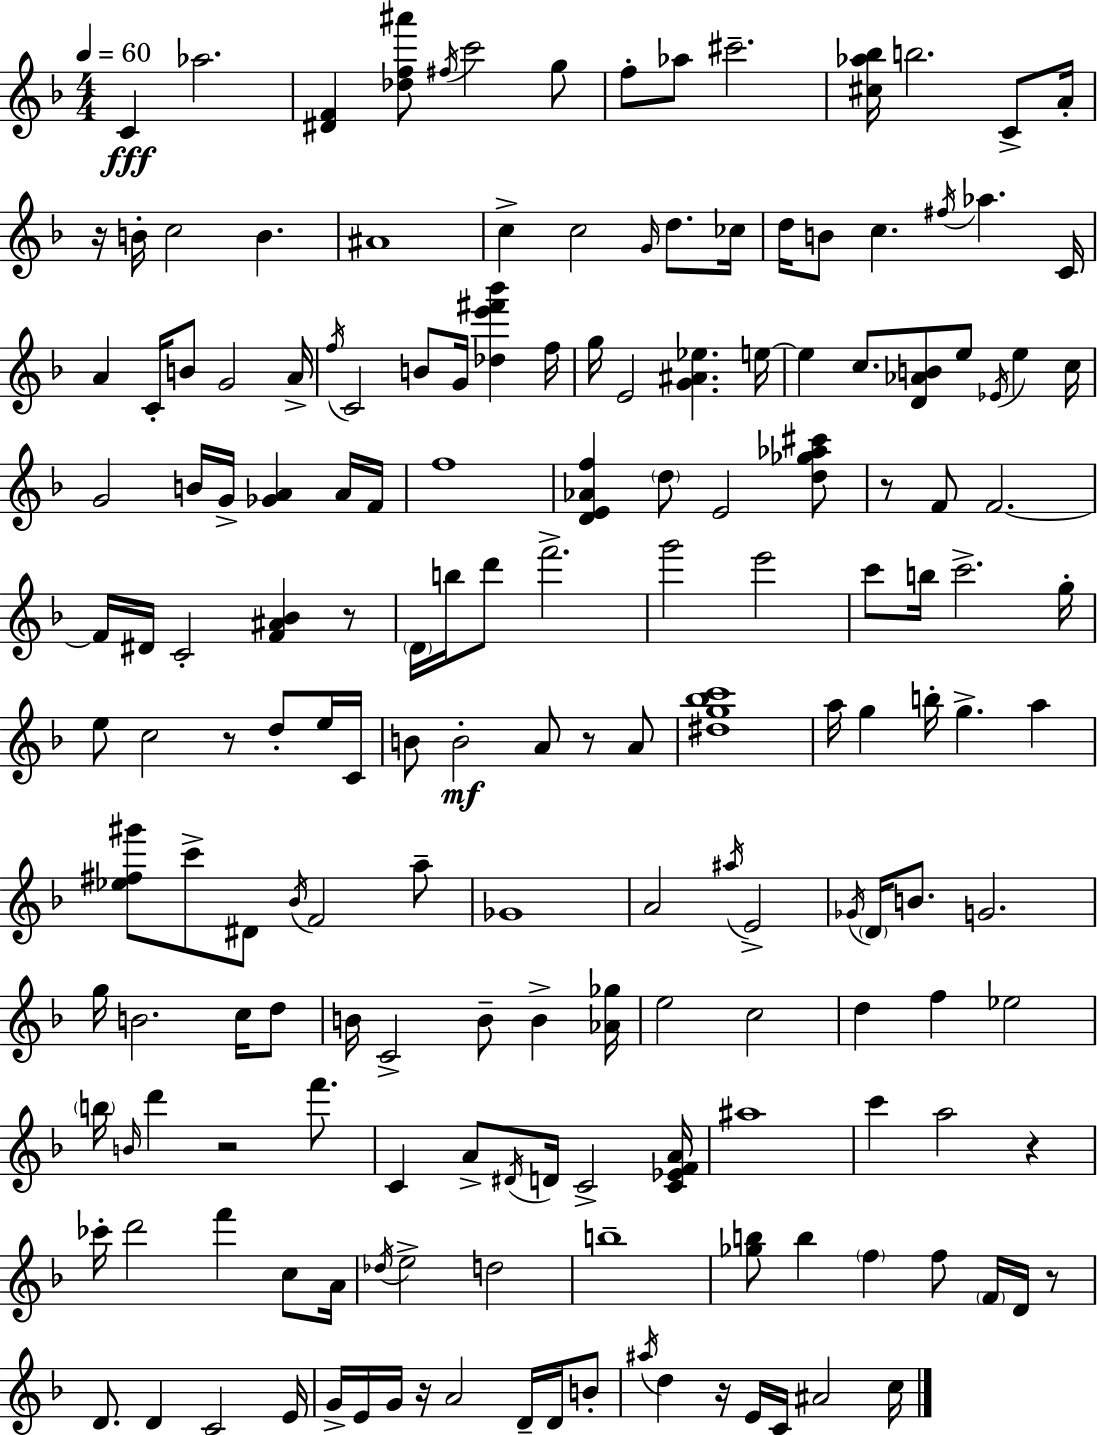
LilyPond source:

{
  \clef treble
  \numericTimeSignature
  \time 4/4
  \key f \major
  \tempo 4 = 60
  c'4\fff aes''2. | <dis' f'>4 <des'' f'' ais'''>8 \acciaccatura { fis''16 } c'''2 g''8 | f''8-. aes''8 cis'''2.-- | <cis'' aes'' bes''>16 b''2. c'8-> a'16-. | \break r16 b'16-. c''2 b'4. | ais'1 | c''4-> c''2 \grace { g'16 } d''8. ces''16 | d''16 b'8 c''4. \acciaccatura { fis''16 } aes''4. c'16 | \break a'4 c'16-. b'8 g'2 a'16-> | \acciaccatura { f''16 } c'2 b'8 g'16 <des'' e''' fis''' bes'''>4 f''16 | g''16 e'2 <g' ais' ees''>4. e''16~ | e''4 c''8. <d' aes' b'>8 e''8 \acciaccatura { ees'16 } e''4 c''16 | \break g'2 b'16 g'16-> <ges' a'>4 a'16 f'16 | f''1 | <d' e' aes' f''>4 \parenthesize d''8 e'2 <d'' ges'' aes'' cis'''>8 | r8 f'8 f'2.~ | \break f'16 dis'16 c'2-. <f' ais' bes'>4 r8 | \parenthesize d'16 b''16 d'''8 f'''2.-> | g'''2 e'''2 | c'''8 b''16 c'''2.-> g''16-. | \break e''8 c''2 r8 d''8-. e''16 c'16 | b'8 b'2-.\mf a'8 r8 a'8 | <dis'' g'' bes'' c'''>1 | a''16 g''4 b''16-. g''4.-> a''4 | \break <ees'' fis'' gis'''>8 c'''8-> dis'8 \acciaccatura { bes'16 } f'2 a''8-- | ges'1 | a'2 \acciaccatura { ais''16 } e'2-> | \acciaccatura { ges'16 } \parenthesize d'16 b'8. g'2. | \break g''16 b'2. c''16 d''8 | b'16 c'2-> b'8-- b'4-> <aes' ges''>16 | e''2 c''2 | d''4 f''4 ees''2 | \break \parenthesize b''16 \grace { b'16 } d'''4 r2 f'''8. | c'4 a'8-> \acciaccatura { dis'16 } d'16 c'2-> <c' ees' f' a'>16 | ais''1 | c'''4 a''2 r4 | \break ces'''16-. d'''2 f'''4 c''8 a'16 | \acciaccatura { des''16 } e''2-> d''2 | b''1-- | <ges'' b''>8 b''4 \parenthesize f''4 f''8 \parenthesize f'16 d'16 r8 | \break d'8. d'4 c'2 e'16 | g'16-> e'16 g'16 r16 a'2 d'16-- d'16 b'8-. | \acciaccatura { ais''16 } d''4 r16 e'16 c'16 ais'2 c''16 | \bar "|."
}